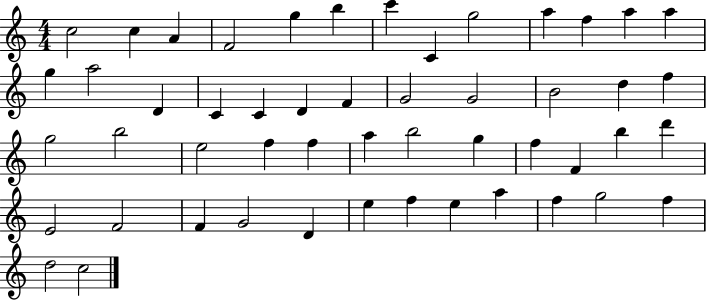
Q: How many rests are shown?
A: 0